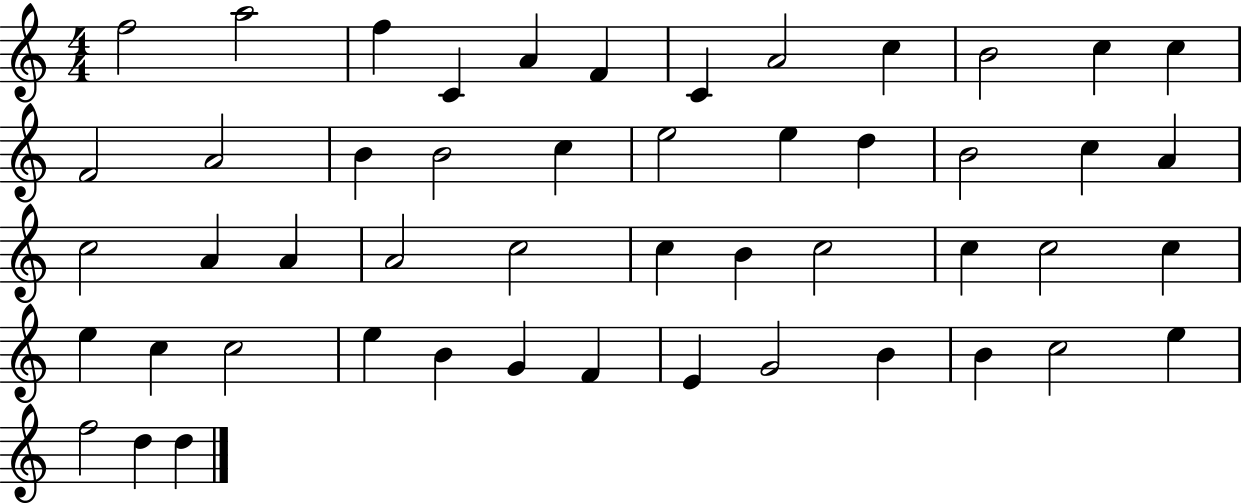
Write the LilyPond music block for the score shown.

{
  \clef treble
  \numericTimeSignature
  \time 4/4
  \key c \major
  f''2 a''2 | f''4 c'4 a'4 f'4 | c'4 a'2 c''4 | b'2 c''4 c''4 | \break f'2 a'2 | b'4 b'2 c''4 | e''2 e''4 d''4 | b'2 c''4 a'4 | \break c''2 a'4 a'4 | a'2 c''2 | c''4 b'4 c''2 | c''4 c''2 c''4 | \break e''4 c''4 c''2 | e''4 b'4 g'4 f'4 | e'4 g'2 b'4 | b'4 c''2 e''4 | \break f''2 d''4 d''4 | \bar "|."
}